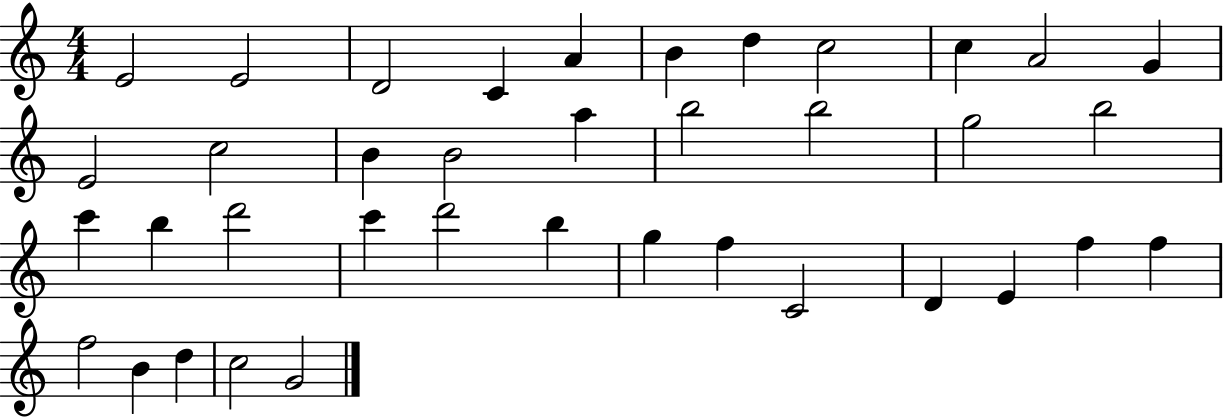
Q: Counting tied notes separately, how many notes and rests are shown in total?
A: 38